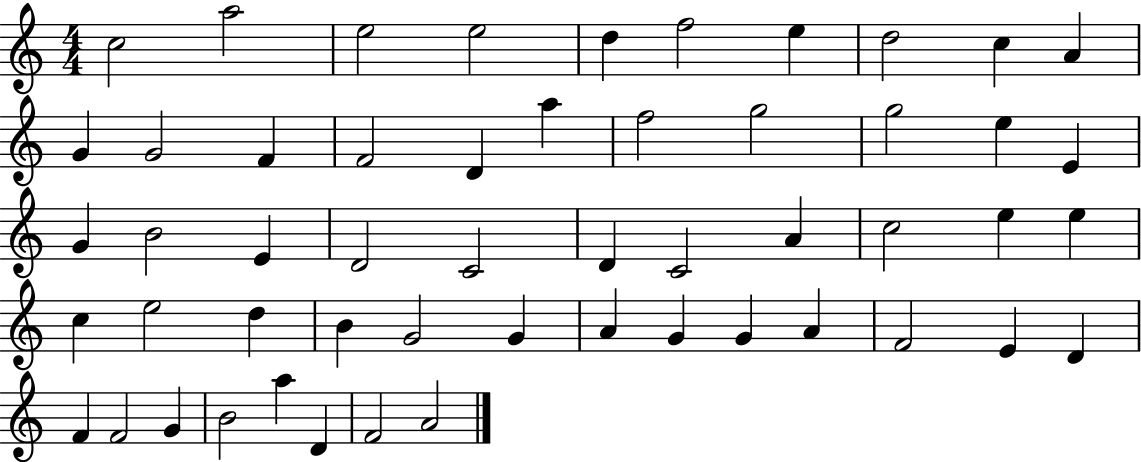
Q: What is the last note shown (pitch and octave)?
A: A4